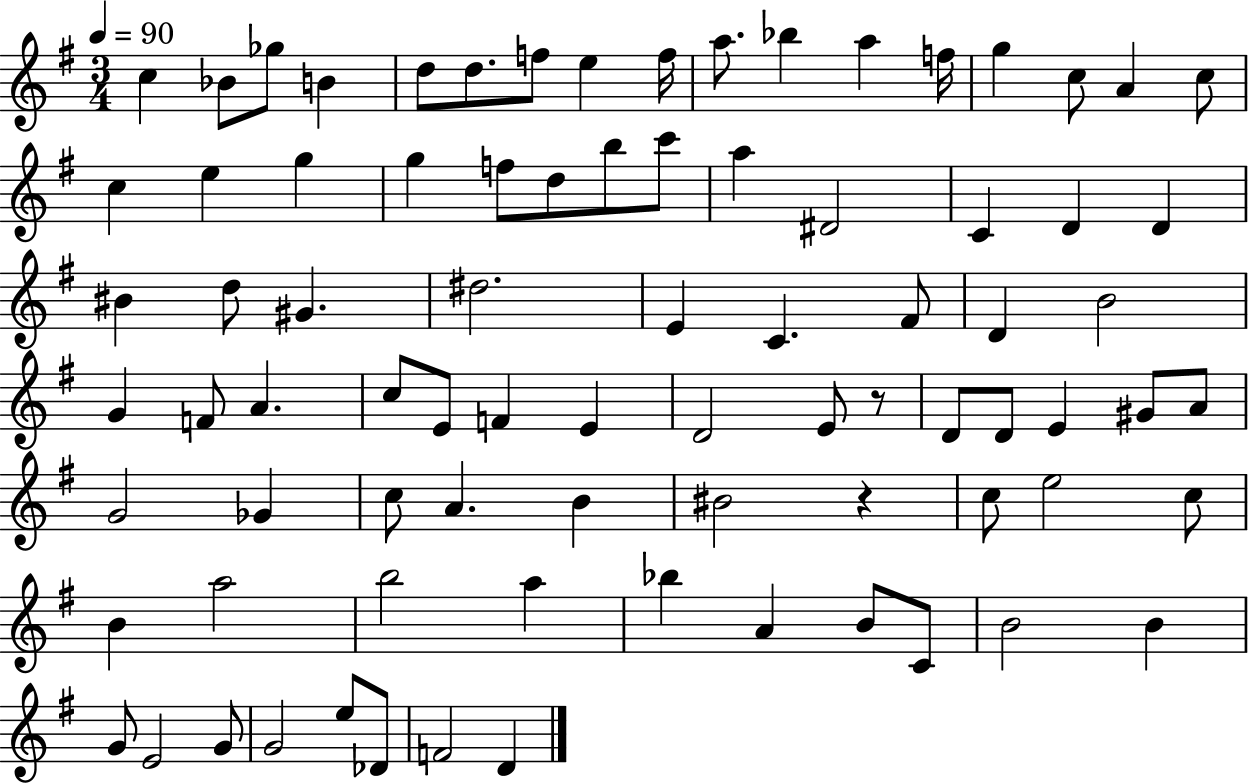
{
  \clef treble
  \numericTimeSignature
  \time 3/4
  \key g \major
  \tempo 4 = 90
  c''4 bes'8 ges''8 b'4 | d''8 d''8. f''8 e''4 f''16 | a''8. bes''4 a''4 f''16 | g''4 c''8 a'4 c''8 | \break c''4 e''4 g''4 | g''4 f''8 d''8 b''8 c'''8 | a''4 dis'2 | c'4 d'4 d'4 | \break bis'4 d''8 gis'4. | dis''2. | e'4 c'4. fis'8 | d'4 b'2 | \break g'4 f'8 a'4. | c''8 e'8 f'4 e'4 | d'2 e'8 r8 | d'8 d'8 e'4 gis'8 a'8 | \break g'2 ges'4 | c''8 a'4. b'4 | bis'2 r4 | c''8 e''2 c''8 | \break b'4 a''2 | b''2 a''4 | bes''4 a'4 b'8 c'8 | b'2 b'4 | \break g'8 e'2 g'8 | g'2 e''8 des'8 | f'2 d'4 | \bar "|."
}